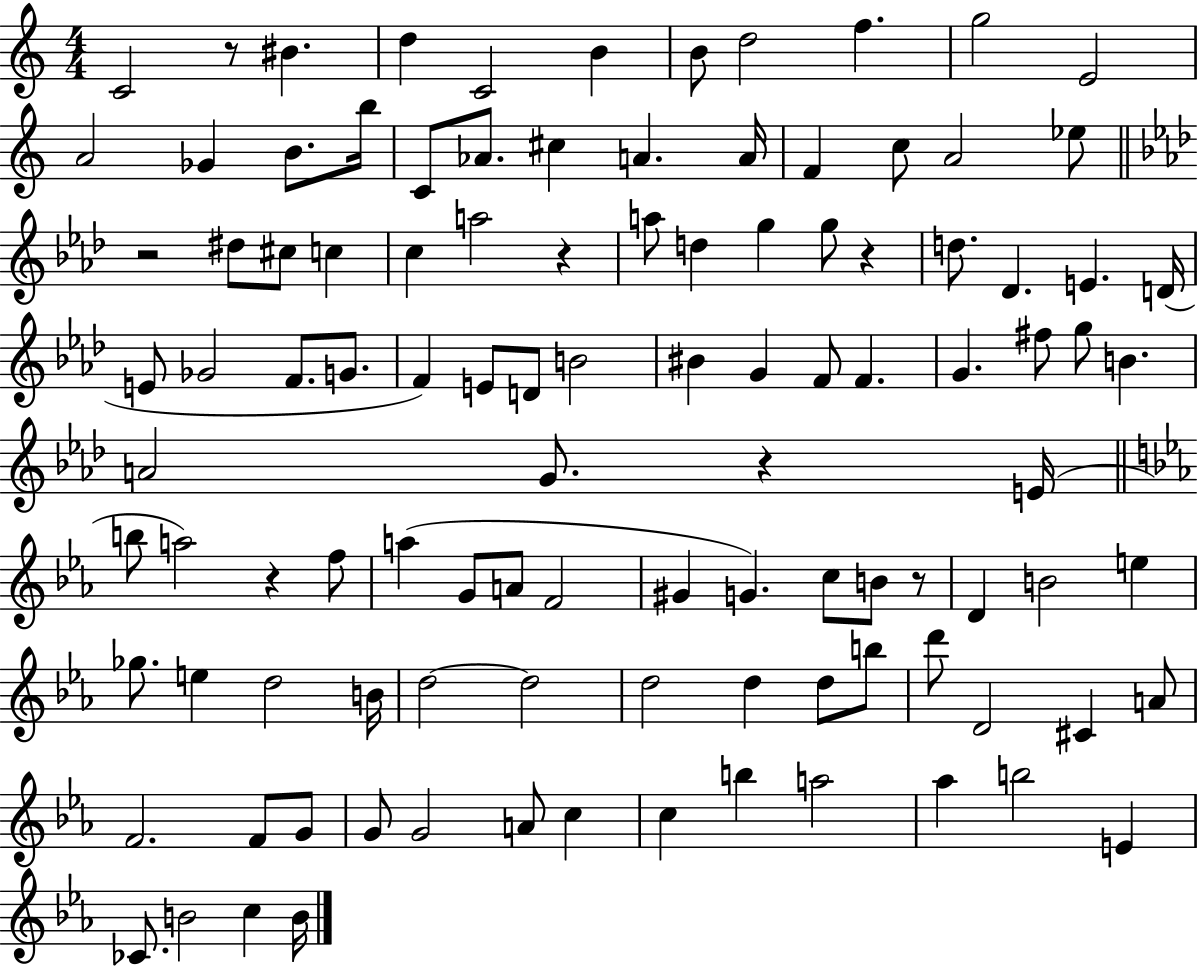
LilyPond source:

{
  \clef treble
  \numericTimeSignature
  \time 4/4
  \key c \major
  c'2 r8 bis'4. | d''4 c'2 b'4 | b'8 d''2 f''4. | g''2 e'2 | \break a'2 ges'4 b'8. b''16 | c'8 aes'8. cis''4 a'4. a'16 | f'4 c''8 a'2 ees''8 | \bar "||" \break \key f \minor r2 dis''8 cis''8 c''4 | c''4 a''2 r4 | a''8 d''4 g''4 g''8 r4 | d''8. des'4. e'4. d'16( | \break e'8 ges'2 f'8. g'8. | f'4) e'8 d'8 b'2 | bis'4 g'4 f'8 f'4. | g'4. fis''8 g''8 b'4. | \break a'2 g'8. r4 e'16( | \bar "||" \break \key ees \major b''8 a''2) r4 f''8 | a''4( g'8 a'8 f'2 | gis'4 g'4.) c''8 b'8 r8 | d'4 b'2 e''4 | \break ges''8. e''4 d''2 b'16 | d''2~ d''2 | d''2 d''4 d''8 b''8 | d'''8 d'2 cis'4 a'8 | \break f'2. f'8 g'8 | g'8 g'2 a'8 c''4 | c''4 b''4 a''2 | aes''4 b''2 e'4 | \break ces'8. b'2 c''4 b'16 | \bar "|."
}